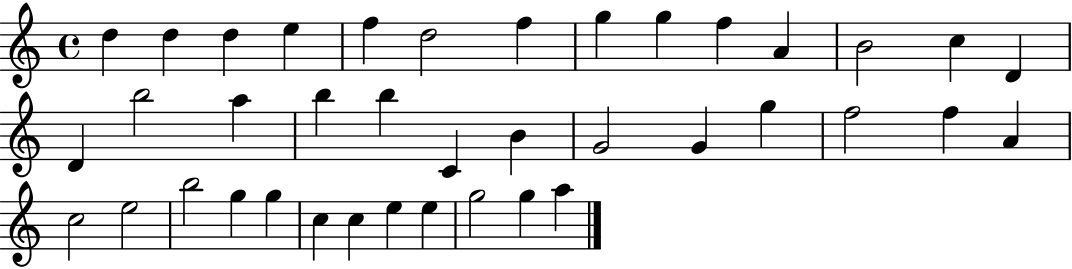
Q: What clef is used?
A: treble